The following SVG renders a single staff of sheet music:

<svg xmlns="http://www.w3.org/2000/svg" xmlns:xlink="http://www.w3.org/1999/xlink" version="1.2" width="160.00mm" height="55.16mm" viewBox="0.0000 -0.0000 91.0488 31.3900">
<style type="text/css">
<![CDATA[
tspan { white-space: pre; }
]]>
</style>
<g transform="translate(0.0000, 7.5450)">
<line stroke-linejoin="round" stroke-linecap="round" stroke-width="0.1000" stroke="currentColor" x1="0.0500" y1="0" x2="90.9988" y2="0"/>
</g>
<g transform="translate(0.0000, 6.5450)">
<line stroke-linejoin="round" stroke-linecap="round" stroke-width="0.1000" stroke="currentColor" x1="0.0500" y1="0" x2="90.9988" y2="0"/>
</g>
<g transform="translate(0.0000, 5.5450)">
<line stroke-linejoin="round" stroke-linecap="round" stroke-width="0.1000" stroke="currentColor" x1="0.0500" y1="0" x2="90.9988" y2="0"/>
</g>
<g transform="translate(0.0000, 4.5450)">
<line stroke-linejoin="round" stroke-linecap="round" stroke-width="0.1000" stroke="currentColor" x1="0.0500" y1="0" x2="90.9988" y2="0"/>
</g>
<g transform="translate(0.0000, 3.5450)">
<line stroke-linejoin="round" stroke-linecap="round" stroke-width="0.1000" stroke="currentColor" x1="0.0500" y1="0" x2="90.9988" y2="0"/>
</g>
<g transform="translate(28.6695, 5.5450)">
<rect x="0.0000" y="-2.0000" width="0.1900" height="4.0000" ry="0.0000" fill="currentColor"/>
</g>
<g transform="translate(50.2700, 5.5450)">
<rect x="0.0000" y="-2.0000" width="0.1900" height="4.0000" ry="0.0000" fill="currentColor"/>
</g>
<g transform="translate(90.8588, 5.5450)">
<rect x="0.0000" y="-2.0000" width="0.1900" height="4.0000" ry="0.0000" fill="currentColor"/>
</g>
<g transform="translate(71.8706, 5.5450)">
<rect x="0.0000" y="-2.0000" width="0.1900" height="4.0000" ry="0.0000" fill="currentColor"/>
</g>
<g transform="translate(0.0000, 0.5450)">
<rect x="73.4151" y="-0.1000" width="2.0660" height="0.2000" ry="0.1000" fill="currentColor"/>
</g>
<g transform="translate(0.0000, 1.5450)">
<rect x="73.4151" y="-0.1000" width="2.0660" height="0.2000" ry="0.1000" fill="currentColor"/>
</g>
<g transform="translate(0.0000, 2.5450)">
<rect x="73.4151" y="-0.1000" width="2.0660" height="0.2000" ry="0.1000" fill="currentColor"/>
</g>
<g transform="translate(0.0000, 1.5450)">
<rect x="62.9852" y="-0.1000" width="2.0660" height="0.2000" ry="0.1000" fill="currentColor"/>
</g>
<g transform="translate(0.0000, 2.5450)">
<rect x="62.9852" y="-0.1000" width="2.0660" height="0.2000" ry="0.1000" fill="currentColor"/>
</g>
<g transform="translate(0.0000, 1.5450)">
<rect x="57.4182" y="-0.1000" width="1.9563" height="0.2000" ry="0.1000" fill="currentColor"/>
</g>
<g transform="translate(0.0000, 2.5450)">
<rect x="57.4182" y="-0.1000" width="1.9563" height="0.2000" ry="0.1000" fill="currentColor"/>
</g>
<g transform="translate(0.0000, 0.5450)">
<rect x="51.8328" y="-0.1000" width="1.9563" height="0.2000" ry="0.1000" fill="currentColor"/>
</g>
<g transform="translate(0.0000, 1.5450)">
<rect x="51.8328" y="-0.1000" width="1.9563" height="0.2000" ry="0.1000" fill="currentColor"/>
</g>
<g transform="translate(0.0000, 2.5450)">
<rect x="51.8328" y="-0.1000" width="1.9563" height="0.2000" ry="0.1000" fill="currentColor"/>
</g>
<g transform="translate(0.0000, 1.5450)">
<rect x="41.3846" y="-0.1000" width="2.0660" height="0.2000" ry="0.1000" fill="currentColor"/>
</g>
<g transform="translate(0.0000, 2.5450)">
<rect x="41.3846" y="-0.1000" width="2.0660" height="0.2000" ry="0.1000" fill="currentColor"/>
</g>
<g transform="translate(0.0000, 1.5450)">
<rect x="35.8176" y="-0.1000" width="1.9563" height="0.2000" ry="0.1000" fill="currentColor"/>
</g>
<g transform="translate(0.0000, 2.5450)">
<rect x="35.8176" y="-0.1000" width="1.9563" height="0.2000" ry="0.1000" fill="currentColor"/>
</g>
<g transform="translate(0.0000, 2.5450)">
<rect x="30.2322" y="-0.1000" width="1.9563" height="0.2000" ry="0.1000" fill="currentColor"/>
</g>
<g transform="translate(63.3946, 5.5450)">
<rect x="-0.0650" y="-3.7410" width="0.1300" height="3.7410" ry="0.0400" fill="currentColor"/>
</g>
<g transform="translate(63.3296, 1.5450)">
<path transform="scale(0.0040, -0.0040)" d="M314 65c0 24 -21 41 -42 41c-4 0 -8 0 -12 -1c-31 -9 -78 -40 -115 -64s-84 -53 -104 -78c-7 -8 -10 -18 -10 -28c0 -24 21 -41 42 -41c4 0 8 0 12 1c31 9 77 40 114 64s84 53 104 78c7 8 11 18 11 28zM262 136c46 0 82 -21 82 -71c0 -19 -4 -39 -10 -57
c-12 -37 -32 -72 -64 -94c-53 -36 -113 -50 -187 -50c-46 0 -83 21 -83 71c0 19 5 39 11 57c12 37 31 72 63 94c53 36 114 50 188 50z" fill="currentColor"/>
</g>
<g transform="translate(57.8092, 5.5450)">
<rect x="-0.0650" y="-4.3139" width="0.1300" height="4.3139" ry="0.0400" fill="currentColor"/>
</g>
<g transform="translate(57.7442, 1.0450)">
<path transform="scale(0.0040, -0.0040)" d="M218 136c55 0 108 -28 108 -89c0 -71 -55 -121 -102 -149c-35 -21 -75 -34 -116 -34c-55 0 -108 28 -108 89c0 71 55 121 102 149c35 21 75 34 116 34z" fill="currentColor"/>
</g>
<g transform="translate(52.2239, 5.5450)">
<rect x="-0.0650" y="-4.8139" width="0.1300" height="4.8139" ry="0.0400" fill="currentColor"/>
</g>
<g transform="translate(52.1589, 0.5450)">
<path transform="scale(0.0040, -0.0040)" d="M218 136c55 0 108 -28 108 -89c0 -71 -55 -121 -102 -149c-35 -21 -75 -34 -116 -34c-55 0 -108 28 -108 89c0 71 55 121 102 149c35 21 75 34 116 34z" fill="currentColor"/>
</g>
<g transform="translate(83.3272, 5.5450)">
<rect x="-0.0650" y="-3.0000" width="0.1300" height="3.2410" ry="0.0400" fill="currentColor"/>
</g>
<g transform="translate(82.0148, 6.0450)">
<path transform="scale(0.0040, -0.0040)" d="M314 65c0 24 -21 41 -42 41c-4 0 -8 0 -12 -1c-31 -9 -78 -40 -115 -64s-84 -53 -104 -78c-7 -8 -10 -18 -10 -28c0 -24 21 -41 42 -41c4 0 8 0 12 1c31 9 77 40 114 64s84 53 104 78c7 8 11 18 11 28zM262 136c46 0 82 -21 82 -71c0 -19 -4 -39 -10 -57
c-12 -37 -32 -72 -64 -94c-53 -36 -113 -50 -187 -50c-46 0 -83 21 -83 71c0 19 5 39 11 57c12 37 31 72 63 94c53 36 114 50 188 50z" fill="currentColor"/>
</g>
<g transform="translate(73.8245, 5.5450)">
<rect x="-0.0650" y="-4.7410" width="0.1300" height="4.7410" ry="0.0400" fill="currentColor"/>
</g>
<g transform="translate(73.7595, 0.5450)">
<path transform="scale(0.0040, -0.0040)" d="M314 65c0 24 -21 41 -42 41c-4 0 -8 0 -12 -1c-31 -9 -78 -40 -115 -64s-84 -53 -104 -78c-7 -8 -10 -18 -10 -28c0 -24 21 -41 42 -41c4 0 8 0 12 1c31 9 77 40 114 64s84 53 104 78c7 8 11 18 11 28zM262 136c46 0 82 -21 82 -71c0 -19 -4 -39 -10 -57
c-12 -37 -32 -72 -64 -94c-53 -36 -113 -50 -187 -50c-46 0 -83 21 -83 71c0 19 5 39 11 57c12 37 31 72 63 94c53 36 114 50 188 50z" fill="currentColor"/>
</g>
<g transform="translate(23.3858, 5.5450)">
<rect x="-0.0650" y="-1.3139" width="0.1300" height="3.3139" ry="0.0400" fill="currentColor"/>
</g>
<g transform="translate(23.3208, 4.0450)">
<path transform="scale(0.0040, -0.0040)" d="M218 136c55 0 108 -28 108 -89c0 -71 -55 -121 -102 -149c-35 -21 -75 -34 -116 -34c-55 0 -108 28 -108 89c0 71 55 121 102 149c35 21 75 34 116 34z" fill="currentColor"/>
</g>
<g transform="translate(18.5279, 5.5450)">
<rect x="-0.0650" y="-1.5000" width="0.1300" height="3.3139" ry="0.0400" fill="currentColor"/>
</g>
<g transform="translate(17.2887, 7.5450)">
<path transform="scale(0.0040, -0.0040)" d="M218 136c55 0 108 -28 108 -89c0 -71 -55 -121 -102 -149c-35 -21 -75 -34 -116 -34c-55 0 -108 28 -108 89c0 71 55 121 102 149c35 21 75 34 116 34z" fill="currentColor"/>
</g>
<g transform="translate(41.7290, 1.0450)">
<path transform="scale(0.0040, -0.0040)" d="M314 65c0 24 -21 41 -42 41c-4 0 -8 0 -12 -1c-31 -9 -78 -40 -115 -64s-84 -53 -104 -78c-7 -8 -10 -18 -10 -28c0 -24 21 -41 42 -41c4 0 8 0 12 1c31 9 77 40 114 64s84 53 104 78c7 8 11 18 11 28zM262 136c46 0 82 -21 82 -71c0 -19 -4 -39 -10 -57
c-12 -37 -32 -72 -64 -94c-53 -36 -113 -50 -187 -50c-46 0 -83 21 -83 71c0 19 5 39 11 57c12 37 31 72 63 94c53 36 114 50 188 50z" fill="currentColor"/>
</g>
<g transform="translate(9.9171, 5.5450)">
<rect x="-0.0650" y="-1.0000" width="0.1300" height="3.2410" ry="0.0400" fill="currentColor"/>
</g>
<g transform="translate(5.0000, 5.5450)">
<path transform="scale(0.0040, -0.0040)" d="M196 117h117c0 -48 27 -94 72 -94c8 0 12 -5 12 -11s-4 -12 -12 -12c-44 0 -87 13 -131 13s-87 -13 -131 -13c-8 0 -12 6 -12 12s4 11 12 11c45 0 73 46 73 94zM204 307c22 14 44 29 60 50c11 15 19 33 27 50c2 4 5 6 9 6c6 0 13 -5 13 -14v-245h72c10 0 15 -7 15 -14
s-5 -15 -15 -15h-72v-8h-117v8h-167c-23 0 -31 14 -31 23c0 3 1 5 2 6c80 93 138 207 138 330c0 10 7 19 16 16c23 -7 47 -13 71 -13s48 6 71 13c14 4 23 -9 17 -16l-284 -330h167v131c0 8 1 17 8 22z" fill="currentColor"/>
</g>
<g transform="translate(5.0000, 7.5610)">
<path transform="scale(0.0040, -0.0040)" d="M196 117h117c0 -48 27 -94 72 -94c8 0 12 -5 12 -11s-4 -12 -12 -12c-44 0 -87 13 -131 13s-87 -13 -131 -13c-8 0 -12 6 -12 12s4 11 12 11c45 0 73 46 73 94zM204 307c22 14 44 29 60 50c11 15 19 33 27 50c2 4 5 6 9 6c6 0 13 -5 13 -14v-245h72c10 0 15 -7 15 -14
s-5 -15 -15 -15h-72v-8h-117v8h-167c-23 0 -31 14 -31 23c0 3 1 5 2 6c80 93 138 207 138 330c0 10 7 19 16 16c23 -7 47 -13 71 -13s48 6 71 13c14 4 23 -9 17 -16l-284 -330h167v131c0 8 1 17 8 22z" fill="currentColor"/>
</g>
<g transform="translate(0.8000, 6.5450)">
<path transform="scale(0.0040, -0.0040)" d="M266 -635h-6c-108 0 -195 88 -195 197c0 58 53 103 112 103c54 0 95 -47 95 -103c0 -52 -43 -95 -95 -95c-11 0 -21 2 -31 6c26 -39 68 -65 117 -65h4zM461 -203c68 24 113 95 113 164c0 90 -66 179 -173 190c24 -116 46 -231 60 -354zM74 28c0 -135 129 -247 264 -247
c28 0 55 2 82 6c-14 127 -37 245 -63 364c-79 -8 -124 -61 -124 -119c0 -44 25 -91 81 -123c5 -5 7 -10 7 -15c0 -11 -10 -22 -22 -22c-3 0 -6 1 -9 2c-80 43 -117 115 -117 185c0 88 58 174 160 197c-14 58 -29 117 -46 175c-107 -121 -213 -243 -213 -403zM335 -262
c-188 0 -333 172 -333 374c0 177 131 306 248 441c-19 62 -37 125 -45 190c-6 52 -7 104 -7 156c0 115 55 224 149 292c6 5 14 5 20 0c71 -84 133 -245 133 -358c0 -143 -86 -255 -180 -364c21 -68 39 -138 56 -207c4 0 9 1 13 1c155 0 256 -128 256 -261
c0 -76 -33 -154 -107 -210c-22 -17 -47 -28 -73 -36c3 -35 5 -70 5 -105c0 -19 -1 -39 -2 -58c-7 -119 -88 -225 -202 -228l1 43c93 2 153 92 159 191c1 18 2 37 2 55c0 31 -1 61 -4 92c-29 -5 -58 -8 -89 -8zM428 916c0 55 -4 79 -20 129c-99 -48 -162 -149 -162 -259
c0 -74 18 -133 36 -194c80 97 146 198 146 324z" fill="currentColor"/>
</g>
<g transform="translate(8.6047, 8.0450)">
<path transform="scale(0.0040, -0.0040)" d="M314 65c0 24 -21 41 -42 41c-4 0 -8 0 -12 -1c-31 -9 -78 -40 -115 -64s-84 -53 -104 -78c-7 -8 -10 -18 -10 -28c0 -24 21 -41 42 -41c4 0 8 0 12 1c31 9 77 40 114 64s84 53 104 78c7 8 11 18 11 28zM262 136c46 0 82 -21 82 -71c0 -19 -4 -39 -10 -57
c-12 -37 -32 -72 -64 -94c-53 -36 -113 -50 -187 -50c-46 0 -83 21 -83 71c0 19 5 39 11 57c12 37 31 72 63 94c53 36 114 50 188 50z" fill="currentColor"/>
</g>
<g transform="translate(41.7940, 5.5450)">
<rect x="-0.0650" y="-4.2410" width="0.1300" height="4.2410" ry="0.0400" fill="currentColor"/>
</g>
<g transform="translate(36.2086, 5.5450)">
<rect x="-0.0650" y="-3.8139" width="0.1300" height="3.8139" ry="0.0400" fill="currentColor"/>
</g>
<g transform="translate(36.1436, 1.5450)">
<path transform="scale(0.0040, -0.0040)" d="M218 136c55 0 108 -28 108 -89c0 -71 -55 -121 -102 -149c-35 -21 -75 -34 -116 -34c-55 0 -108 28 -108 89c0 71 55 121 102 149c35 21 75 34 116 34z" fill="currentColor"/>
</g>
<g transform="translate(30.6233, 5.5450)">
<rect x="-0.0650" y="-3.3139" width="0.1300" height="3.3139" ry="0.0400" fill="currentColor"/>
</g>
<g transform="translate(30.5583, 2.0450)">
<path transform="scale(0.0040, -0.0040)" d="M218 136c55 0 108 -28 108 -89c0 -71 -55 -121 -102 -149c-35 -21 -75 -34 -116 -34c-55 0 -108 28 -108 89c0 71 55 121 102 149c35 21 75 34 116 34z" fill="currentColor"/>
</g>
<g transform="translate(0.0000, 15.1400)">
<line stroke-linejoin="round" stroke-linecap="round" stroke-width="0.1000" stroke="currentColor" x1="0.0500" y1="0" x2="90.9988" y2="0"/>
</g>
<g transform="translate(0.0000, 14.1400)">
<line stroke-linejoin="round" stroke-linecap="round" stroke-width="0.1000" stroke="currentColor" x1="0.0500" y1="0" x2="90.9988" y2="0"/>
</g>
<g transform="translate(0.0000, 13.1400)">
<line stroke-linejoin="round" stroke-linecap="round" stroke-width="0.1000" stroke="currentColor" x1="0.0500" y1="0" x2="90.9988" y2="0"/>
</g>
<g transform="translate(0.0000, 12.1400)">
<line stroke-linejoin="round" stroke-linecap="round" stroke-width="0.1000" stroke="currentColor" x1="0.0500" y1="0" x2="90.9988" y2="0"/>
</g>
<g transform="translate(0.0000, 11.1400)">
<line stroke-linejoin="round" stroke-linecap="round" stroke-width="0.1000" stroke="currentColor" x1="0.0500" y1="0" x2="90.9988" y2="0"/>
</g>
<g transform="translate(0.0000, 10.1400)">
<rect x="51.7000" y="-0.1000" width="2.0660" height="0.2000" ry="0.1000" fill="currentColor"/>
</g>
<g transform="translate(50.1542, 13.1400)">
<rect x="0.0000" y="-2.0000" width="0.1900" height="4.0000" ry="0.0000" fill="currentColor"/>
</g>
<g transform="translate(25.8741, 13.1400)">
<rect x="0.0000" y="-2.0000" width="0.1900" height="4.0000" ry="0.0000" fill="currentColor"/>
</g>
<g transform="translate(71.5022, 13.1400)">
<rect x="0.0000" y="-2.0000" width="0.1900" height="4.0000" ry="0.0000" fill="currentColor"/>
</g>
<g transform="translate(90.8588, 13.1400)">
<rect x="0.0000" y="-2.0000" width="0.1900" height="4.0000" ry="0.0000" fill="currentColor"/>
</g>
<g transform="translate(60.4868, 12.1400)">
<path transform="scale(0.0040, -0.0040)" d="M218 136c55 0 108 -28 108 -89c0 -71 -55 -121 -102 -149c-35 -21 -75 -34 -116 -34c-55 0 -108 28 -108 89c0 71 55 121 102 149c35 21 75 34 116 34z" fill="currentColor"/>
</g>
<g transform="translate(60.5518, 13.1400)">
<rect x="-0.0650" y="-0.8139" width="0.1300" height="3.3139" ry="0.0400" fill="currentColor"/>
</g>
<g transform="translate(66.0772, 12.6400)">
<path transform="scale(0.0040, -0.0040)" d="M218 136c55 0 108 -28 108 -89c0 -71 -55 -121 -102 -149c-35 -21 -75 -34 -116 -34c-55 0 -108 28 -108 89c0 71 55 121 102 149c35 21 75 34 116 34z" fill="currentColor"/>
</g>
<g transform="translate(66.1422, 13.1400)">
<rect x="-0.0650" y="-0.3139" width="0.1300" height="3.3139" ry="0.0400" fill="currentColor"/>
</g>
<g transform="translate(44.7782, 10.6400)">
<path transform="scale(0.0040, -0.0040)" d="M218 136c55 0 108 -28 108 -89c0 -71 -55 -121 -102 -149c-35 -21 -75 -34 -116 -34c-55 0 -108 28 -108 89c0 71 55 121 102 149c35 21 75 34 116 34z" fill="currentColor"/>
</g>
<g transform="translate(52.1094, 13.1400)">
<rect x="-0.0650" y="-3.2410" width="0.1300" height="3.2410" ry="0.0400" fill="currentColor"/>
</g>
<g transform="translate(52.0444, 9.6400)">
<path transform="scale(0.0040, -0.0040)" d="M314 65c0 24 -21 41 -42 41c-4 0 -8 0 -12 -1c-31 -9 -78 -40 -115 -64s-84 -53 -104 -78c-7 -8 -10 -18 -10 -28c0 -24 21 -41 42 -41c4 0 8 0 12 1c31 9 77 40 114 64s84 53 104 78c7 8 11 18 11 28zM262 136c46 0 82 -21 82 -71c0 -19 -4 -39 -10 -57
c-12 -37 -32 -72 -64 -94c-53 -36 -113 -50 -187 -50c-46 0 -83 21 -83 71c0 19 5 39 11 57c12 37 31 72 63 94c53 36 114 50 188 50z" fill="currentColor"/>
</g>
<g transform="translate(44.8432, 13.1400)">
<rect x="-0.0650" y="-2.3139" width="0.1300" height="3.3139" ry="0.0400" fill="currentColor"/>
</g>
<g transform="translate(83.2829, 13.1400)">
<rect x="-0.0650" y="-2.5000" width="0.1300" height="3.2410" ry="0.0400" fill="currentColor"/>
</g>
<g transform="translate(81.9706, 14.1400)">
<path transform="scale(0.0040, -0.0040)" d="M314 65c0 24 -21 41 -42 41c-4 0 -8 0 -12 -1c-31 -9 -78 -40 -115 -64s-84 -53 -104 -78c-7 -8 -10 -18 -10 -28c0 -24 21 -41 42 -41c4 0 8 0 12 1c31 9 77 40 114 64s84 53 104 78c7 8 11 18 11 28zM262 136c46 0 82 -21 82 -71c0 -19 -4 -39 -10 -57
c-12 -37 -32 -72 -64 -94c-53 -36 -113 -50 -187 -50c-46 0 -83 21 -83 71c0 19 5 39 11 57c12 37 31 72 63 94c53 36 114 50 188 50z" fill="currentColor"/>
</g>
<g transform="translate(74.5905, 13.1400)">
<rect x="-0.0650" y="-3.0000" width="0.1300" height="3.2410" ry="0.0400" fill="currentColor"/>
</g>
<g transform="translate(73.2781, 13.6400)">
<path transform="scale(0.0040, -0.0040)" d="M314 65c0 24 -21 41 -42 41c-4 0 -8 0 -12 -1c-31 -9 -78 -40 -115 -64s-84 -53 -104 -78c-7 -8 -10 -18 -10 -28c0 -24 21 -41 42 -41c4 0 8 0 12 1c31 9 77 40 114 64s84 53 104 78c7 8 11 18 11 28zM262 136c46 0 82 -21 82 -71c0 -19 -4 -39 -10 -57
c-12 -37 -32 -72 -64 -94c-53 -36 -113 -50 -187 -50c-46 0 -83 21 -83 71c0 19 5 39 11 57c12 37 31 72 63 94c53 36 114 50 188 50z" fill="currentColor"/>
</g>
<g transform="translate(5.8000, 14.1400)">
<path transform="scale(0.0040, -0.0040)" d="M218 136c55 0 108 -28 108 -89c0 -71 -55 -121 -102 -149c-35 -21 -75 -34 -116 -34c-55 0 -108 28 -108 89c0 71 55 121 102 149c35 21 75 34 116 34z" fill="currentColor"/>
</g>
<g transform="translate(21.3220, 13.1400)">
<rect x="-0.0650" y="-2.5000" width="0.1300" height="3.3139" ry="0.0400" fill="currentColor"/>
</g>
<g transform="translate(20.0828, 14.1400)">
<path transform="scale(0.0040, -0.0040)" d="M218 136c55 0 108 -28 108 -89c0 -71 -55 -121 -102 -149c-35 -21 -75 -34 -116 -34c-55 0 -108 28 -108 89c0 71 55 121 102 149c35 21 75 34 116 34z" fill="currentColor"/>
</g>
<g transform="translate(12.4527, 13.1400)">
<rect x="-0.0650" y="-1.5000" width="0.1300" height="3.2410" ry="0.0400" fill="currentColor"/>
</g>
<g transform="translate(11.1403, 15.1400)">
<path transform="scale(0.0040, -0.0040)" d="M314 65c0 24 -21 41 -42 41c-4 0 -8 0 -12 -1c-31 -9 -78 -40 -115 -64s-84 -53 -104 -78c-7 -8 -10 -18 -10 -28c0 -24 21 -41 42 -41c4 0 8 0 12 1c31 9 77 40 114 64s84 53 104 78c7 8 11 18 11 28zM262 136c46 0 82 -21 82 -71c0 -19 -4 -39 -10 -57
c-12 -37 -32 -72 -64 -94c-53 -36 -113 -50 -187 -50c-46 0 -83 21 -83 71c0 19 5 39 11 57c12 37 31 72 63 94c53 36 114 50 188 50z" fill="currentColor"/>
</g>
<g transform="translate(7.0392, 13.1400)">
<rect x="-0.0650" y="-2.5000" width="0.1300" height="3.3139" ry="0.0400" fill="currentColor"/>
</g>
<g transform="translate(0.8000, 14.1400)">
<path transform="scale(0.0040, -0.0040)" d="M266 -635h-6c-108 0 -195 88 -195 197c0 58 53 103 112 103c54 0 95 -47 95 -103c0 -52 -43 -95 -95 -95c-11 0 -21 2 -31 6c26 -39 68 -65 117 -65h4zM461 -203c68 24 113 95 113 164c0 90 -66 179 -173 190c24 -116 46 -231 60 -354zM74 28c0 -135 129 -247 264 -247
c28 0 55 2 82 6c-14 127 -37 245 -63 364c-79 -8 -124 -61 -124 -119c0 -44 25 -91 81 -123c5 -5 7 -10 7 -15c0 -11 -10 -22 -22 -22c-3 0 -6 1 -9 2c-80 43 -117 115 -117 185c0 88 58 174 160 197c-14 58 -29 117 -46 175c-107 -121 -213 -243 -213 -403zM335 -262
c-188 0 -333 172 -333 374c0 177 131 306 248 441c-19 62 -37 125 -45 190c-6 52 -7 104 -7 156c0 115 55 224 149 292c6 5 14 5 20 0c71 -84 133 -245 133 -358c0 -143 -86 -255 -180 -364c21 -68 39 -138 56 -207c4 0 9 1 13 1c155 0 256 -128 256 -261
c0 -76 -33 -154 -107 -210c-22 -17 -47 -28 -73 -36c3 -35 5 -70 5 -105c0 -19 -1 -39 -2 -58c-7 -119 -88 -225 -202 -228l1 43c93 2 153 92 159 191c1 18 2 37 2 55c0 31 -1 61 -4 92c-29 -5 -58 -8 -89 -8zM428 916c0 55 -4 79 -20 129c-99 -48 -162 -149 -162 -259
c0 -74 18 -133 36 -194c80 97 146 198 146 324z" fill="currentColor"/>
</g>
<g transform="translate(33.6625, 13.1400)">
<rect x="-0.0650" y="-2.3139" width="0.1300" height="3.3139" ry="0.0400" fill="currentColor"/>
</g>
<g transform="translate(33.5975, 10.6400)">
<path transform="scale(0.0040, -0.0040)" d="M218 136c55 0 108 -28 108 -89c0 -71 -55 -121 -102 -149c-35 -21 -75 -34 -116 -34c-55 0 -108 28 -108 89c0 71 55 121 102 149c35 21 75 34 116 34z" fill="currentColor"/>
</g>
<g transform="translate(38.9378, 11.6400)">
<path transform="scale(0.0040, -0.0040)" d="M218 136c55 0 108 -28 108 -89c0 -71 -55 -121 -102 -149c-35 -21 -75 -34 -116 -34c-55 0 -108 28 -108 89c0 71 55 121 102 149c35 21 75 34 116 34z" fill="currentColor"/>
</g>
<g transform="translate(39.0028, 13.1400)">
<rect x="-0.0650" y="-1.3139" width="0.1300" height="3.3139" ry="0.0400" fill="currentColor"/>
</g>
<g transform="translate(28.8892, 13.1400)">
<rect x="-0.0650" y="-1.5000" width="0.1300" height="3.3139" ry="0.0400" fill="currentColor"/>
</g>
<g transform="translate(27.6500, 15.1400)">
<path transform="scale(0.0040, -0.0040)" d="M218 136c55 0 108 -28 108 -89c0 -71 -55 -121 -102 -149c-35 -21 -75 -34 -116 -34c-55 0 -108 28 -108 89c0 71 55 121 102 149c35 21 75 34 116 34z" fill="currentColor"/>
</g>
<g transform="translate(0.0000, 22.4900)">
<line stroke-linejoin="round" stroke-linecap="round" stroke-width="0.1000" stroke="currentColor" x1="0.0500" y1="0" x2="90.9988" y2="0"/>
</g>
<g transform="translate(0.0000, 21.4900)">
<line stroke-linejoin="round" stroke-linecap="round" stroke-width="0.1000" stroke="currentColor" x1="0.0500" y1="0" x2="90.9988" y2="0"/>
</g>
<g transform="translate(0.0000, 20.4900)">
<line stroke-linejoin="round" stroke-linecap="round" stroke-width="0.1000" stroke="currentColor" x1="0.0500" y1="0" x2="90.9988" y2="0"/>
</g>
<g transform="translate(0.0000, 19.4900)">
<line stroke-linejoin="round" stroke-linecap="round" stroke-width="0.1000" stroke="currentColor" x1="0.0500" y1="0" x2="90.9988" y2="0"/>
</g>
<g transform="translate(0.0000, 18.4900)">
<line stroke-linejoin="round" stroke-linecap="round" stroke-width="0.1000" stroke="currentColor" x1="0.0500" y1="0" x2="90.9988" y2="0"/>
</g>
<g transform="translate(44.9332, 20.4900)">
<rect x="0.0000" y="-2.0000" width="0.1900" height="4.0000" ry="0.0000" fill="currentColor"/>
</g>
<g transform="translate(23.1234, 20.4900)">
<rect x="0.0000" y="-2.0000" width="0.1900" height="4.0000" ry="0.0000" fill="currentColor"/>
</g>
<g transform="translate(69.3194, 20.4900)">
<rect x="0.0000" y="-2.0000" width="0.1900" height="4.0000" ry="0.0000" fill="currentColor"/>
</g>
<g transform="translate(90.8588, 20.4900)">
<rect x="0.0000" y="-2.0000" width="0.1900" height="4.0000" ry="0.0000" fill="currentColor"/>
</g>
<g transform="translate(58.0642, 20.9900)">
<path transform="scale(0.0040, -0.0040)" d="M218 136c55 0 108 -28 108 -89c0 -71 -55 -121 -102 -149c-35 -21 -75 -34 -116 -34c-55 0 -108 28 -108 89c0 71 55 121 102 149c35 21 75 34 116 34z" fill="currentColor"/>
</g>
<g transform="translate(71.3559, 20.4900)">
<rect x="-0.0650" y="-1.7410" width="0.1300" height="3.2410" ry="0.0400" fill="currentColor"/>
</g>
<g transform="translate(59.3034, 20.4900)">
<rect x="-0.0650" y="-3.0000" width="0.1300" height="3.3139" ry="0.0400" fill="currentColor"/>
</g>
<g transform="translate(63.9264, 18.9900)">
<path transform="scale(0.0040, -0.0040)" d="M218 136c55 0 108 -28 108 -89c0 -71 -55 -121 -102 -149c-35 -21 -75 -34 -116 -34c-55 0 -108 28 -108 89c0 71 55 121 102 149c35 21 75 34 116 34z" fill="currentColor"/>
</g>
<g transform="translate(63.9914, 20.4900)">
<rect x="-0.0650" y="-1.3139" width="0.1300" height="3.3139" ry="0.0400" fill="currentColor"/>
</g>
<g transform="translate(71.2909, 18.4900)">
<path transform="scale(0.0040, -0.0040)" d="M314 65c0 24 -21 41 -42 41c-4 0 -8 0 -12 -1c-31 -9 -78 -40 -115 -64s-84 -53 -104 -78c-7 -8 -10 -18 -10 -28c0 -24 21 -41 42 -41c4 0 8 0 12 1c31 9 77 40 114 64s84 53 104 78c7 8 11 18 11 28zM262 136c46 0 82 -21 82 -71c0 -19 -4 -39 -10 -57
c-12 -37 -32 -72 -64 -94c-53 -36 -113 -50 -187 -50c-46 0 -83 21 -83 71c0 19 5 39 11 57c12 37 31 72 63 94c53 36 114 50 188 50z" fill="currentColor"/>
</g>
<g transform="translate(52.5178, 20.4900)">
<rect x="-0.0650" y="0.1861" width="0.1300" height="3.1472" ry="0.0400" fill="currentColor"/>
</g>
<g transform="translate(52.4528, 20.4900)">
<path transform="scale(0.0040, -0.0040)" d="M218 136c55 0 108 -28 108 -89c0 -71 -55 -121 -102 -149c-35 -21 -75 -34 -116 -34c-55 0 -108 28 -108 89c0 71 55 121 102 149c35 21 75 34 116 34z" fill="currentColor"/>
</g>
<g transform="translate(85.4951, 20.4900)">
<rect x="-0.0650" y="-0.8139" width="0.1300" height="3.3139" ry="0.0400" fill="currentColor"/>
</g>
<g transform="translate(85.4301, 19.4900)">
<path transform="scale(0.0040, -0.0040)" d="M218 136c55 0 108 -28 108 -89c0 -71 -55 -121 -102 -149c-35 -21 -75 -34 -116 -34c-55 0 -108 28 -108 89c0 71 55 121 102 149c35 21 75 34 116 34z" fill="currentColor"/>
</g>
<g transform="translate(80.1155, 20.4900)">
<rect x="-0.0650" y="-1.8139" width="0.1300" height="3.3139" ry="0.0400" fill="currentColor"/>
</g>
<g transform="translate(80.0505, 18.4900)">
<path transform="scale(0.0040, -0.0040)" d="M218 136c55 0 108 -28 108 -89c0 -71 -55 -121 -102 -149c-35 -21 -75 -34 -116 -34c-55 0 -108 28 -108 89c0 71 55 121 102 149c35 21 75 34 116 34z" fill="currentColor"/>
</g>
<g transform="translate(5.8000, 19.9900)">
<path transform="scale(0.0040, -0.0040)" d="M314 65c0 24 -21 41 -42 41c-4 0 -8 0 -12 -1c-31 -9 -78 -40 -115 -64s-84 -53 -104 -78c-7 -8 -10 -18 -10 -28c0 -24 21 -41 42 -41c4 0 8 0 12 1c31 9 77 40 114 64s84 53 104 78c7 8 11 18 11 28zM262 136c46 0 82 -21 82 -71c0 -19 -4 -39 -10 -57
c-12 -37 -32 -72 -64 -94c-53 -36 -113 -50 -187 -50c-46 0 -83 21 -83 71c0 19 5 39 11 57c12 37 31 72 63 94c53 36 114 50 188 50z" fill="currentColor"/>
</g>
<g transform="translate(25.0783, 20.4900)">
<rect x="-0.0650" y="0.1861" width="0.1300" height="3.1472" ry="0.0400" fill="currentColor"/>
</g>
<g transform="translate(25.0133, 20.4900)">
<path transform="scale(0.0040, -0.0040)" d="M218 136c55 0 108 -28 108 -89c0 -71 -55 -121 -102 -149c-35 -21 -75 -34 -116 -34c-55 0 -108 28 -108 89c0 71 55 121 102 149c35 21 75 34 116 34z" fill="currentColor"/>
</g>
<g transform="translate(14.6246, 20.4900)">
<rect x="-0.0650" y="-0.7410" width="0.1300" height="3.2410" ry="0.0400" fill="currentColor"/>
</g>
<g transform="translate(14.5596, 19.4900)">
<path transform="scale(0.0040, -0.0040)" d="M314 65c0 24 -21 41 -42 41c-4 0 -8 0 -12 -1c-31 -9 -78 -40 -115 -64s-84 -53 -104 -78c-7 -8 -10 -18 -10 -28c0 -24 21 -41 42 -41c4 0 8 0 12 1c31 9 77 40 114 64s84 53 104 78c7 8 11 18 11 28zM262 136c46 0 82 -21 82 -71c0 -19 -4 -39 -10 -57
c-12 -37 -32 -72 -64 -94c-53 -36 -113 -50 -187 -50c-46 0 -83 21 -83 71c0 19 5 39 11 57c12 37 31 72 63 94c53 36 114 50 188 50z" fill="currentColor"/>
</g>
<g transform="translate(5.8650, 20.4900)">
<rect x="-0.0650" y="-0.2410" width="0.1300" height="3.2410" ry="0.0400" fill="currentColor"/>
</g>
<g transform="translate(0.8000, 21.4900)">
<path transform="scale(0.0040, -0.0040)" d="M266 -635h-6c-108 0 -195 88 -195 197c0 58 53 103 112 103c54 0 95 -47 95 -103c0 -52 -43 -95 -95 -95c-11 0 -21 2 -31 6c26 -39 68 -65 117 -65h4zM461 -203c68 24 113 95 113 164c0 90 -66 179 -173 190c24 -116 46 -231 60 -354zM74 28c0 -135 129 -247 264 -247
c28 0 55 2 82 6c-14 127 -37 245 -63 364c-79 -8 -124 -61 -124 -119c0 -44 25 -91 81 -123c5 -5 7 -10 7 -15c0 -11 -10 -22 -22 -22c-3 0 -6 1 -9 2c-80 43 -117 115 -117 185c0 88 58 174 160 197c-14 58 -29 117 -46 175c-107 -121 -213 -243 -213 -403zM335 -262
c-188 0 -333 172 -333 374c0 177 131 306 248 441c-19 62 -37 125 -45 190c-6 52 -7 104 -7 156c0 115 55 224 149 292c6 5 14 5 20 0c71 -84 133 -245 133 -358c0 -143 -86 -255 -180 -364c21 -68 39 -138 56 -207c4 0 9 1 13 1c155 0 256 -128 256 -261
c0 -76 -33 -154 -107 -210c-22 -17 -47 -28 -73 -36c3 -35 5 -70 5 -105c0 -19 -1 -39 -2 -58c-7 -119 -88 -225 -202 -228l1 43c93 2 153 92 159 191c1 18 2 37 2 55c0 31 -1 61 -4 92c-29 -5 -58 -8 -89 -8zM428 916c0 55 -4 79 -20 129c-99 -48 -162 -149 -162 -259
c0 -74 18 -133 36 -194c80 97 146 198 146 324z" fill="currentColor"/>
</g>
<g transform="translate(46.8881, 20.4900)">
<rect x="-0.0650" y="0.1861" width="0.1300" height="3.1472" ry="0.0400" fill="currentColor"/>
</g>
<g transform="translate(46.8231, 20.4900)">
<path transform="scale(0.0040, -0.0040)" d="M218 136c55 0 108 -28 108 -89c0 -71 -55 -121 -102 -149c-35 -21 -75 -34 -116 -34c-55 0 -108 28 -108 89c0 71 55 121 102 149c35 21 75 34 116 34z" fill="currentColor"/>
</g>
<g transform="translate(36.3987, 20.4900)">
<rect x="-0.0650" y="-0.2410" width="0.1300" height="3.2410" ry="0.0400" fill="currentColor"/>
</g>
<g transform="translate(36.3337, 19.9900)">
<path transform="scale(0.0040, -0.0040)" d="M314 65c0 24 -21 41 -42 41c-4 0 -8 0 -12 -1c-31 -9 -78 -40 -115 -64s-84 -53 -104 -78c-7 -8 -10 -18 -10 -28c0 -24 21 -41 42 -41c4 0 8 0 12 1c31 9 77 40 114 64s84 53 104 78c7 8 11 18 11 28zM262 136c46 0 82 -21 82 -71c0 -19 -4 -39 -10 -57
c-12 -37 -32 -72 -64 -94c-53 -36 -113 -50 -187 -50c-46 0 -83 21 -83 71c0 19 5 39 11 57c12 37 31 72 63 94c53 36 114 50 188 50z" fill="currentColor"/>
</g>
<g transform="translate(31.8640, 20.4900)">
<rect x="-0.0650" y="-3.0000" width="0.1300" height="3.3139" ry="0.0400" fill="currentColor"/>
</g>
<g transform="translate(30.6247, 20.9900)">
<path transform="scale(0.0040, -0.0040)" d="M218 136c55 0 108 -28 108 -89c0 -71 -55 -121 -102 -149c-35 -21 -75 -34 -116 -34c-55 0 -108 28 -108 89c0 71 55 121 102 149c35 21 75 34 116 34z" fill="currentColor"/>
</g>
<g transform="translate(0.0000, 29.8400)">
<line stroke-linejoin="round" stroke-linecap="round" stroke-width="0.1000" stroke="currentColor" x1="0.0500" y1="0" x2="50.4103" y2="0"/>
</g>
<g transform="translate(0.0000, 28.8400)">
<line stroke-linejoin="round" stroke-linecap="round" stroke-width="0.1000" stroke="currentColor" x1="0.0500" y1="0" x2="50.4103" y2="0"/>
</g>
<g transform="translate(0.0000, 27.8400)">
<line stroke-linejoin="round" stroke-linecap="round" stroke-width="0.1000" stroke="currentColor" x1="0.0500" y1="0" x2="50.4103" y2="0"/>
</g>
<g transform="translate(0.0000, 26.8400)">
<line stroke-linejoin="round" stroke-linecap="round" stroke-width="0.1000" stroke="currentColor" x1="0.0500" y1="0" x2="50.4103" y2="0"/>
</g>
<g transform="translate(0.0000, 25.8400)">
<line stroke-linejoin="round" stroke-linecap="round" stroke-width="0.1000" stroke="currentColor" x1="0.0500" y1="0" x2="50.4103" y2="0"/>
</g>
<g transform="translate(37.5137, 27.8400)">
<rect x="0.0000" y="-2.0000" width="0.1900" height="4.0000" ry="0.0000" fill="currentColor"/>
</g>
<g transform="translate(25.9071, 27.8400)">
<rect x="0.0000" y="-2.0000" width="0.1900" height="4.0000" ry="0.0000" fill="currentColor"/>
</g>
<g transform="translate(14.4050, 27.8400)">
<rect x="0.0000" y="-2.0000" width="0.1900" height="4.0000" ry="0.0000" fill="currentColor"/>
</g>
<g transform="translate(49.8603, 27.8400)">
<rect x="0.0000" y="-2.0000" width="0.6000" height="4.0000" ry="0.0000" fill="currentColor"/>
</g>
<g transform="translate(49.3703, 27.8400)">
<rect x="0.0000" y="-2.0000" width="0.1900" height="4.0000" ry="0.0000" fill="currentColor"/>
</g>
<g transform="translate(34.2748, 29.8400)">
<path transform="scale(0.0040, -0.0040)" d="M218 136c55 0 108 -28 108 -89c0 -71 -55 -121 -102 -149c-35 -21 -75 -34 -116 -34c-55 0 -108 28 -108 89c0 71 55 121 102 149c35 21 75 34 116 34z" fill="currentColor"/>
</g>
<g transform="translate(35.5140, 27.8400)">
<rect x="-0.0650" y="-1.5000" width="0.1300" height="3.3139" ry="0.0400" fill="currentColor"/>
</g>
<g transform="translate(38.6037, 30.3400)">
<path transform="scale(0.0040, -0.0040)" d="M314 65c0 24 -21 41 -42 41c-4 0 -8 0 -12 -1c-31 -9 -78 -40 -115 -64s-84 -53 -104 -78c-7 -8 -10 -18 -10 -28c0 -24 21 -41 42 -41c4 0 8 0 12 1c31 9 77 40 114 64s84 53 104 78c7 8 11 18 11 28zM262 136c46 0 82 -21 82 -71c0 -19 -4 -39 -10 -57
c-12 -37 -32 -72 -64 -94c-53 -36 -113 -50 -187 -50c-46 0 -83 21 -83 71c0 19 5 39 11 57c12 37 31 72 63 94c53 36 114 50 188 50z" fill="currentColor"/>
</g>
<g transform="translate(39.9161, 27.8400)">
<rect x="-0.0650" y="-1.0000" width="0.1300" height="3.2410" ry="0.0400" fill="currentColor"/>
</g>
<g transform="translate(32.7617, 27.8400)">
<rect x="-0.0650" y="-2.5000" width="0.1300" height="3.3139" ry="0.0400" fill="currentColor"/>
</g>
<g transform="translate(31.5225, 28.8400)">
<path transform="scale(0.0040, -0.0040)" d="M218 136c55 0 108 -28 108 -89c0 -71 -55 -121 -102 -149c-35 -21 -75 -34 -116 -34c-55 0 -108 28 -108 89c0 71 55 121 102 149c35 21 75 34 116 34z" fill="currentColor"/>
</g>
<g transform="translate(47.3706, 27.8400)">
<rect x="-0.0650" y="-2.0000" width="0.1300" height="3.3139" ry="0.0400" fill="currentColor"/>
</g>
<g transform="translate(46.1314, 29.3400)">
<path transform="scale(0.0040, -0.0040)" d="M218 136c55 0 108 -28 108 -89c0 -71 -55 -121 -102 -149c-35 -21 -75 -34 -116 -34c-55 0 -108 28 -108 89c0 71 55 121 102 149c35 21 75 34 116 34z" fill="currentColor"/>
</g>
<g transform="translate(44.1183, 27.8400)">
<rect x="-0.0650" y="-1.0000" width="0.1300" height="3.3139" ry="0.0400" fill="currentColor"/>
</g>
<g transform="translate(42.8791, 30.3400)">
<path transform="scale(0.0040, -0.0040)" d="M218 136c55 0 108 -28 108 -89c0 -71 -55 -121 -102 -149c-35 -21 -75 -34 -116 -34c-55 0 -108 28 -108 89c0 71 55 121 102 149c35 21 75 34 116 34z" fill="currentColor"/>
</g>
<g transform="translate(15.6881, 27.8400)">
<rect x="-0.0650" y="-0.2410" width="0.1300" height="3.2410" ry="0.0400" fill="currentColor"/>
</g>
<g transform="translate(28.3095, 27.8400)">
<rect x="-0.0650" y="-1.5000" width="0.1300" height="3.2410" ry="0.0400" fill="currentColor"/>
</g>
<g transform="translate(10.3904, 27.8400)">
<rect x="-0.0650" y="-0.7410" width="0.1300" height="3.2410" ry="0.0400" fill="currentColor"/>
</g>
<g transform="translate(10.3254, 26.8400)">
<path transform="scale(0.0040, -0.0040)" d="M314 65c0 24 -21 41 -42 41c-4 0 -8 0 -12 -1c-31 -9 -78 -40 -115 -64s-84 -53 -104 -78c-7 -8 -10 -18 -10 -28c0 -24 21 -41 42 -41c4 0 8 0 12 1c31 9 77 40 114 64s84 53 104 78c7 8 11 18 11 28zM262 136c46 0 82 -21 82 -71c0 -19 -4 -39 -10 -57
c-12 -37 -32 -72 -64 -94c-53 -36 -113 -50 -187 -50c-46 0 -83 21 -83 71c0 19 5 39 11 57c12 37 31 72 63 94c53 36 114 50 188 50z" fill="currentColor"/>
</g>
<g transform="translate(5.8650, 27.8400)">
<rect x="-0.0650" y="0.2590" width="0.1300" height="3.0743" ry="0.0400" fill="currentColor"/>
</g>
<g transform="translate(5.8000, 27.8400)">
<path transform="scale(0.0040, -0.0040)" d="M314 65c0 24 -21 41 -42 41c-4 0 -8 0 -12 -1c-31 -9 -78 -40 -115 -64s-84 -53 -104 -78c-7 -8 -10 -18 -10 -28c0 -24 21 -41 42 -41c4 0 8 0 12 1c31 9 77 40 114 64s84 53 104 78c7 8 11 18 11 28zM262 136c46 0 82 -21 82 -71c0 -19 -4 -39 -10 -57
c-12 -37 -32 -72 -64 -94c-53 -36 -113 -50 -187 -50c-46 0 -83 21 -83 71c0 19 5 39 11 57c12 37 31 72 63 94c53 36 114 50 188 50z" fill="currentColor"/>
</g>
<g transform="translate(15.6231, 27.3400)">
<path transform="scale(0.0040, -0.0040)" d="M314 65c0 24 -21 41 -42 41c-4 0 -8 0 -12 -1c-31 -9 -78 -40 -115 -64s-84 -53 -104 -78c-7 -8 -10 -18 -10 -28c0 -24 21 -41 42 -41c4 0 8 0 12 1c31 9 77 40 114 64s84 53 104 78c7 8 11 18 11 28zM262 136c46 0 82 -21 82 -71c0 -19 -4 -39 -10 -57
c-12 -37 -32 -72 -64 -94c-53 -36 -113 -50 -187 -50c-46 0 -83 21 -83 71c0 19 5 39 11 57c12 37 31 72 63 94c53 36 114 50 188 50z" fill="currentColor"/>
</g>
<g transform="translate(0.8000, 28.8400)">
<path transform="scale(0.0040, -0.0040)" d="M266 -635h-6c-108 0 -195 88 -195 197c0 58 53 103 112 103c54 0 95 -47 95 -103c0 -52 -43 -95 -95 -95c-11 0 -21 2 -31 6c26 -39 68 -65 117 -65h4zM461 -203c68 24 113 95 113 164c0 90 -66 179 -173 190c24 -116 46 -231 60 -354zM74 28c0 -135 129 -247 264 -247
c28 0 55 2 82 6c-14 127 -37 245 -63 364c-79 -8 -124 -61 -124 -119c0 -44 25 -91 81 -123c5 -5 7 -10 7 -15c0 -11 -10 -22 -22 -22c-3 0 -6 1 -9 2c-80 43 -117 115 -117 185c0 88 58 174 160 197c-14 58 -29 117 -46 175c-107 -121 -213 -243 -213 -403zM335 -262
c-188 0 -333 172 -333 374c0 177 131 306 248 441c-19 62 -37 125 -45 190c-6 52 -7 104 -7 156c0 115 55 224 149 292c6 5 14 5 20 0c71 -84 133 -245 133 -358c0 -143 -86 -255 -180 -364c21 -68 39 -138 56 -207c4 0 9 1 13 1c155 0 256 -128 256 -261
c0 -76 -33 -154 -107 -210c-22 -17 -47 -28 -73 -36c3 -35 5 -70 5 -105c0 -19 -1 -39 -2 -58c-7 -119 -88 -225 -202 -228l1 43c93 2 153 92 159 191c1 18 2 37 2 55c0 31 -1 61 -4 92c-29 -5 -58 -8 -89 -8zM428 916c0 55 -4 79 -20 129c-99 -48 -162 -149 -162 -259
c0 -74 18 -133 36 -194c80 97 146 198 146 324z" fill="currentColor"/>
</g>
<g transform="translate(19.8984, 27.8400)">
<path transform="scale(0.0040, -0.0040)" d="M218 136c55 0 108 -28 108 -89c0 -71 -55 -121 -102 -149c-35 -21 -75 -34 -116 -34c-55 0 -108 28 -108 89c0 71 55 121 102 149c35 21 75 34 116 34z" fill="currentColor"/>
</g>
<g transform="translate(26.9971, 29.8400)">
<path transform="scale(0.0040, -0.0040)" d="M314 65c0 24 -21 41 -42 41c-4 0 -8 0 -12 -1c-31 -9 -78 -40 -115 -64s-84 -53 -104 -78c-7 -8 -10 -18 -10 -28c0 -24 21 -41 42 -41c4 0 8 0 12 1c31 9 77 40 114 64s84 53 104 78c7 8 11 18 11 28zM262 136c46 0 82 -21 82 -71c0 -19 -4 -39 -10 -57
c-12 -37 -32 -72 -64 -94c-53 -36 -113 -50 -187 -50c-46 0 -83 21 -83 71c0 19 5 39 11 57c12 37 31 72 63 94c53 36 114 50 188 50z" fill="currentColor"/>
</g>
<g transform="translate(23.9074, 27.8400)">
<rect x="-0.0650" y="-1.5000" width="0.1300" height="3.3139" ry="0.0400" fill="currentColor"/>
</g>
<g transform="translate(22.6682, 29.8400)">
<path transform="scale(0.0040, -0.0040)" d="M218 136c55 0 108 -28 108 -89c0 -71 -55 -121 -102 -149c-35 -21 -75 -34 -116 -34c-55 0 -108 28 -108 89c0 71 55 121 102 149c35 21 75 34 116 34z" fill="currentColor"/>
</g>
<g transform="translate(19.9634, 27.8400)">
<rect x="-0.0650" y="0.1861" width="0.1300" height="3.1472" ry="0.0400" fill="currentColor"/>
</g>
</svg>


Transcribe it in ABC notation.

X:1
T:
M:4/4
L:1/8
K:C
D4 E2 e2 | b2 c'2 d'4 | e'2 d'2 c'4 | e'4 A4 |
G2 E4 G2 | E2 g2 e2 g2 | b4 d2 c2 | A4 G4 |
c4 d4 | B2 A2 c4 | B2 B2 A2 e2 | f4 f2 d2 |
B4 d4 | c4 B2 E2 | E4 G2 E2 | D4 D2 F2 |]